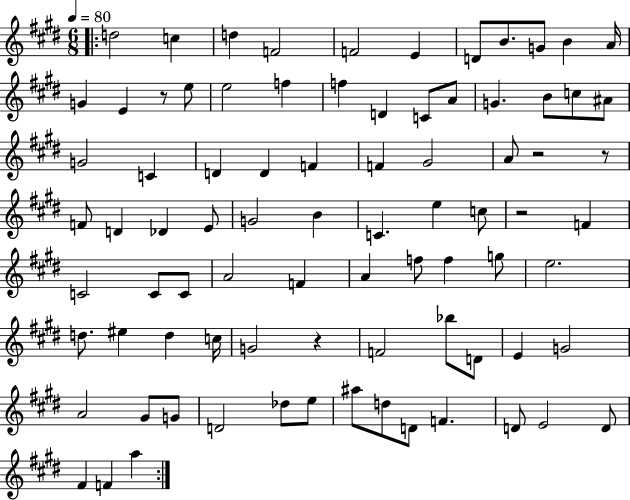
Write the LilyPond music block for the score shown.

{
  \clef treble
  \numericTimeSignature
  \time 6/8
  \key e \major
  \tempo 4 = 80
  \repeat volta 2 { \bar ".|:" d''2 c''4 | d''4 f'2 | f'2 e'4 | d'8 b'8. g'8 b'4 a'16 | \break g'4 e'4 r8 e''8 | e''2 f''4 | f''4 d'4 c'8 a'8 | g'4. b'8 c''8 ais'8 | \break g'2 c'4 | d'4 d'4 f'4 | f'4 gis'2 | a'8 r2 r8 | \break f'8 d'4 des'4 e'8 | g'2 b'4 | c'4. e''4 c''8 | r2 f'4 | \break c'2 c'8 c'8 | a'2 f'4 | a'4 f''8 f''4 g''8 | e''2. | \break d''8. eis''4 d''4 c''16 | g'2 r4 | f'2 bes''8 d'8 | e'4 g'2 | \break a'2 gis'8 g'8 | d'2 des''8 e''8 | ais''8 d''8 d'8 f'4. | d'8 e'2 d'8 | \break fis'4 f'4 a''4 | }
}